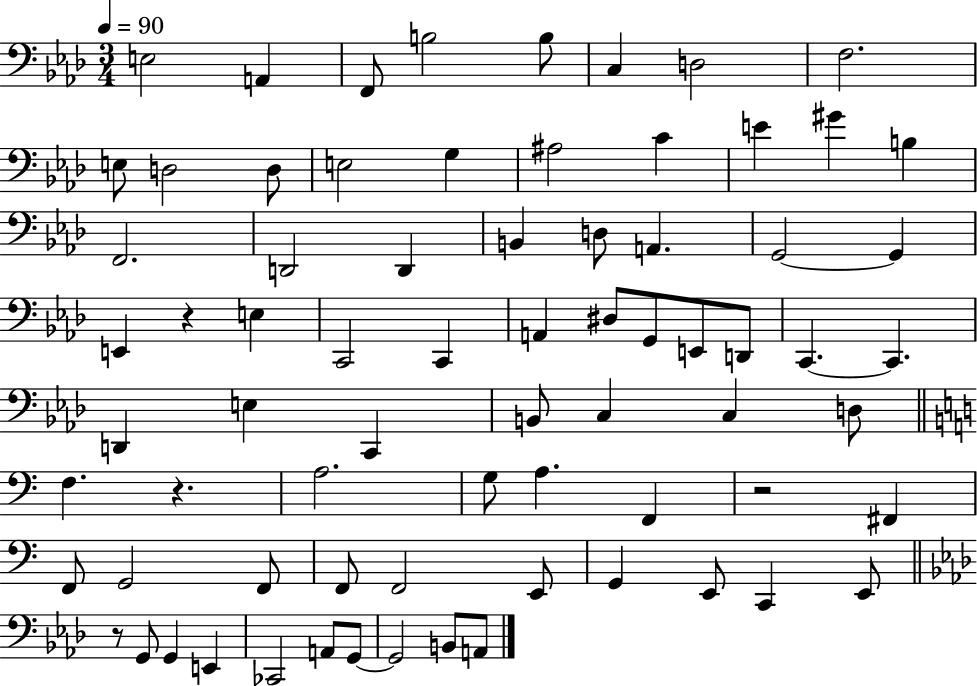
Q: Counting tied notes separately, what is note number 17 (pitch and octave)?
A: G#4